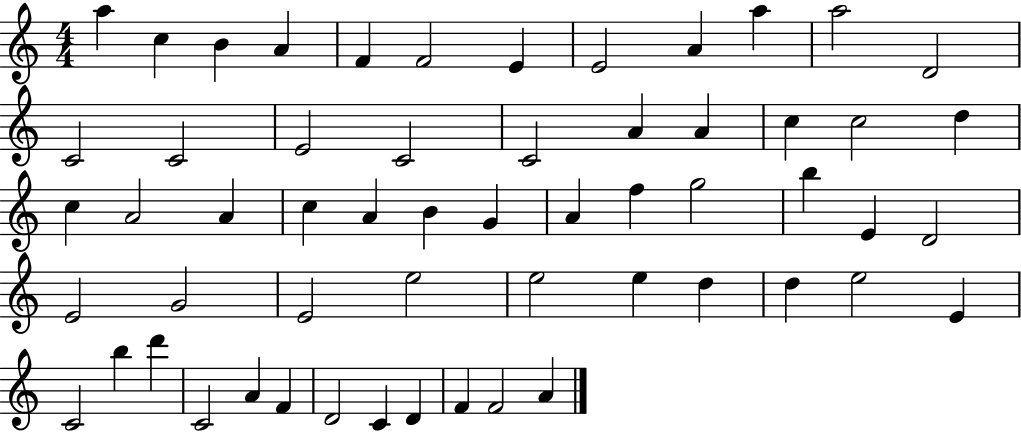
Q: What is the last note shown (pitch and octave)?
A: A4